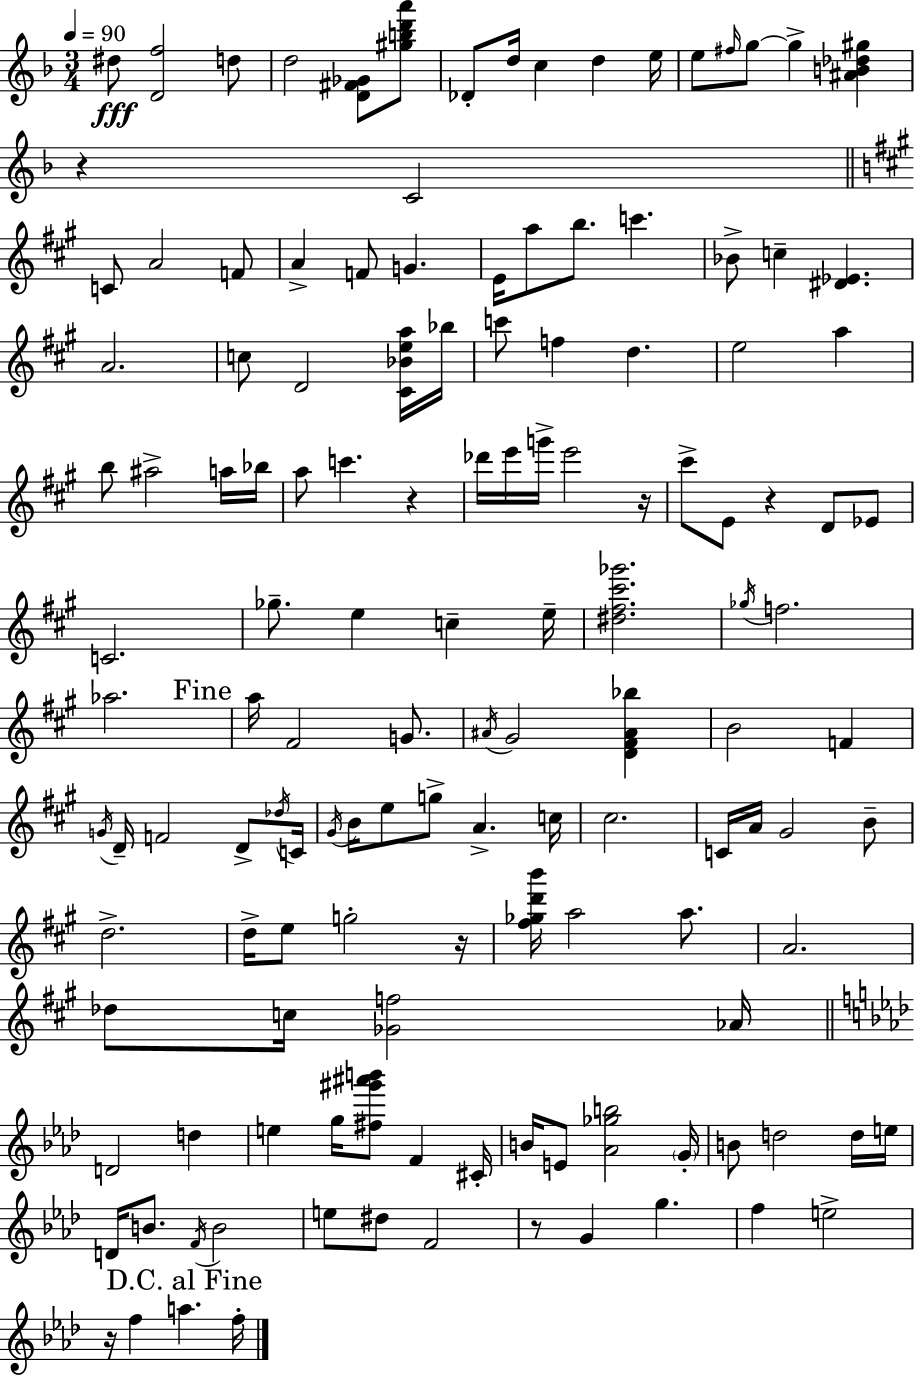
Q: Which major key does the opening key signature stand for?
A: F major